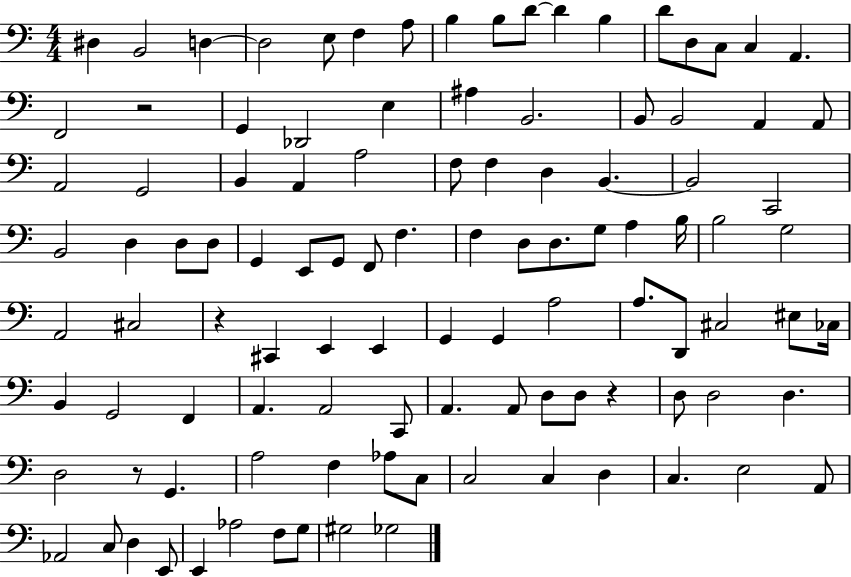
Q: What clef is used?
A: bass